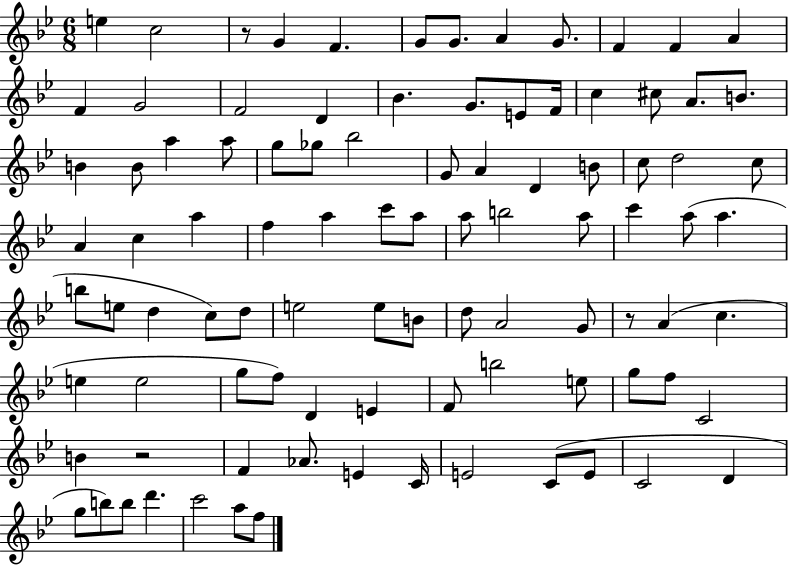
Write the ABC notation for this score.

X:1
T:
M:6/8
L:1/8
K:Bb
=e2 c4 | z G2 F3 | G G3/2 A2 G3/2 | F2 F2 A2 |
F2 G4 | F4 D2 | B3 G3/2 =E F/2 | c2 ^c A3/2 =B3/2 |
=B2 =B a2 a | g _g b4 | G A2 D2 =B | c d4 c |
A2 c2 a2 | f2 a2 c' a | a =b4 a | c'2 (a a3 |
=b =e d2 c) d | =e4 =e =B | d A4 G | z (A2 c3 |
=e2 =e4 | g f) D2 =E2 | F =b4 =e | g f C4 |
=B2 z4 | F2 _A3/2 =E2 C/2 | =E4 (C =E | C4 D2 |
g =b) =b d'3 | c'4 a f |]